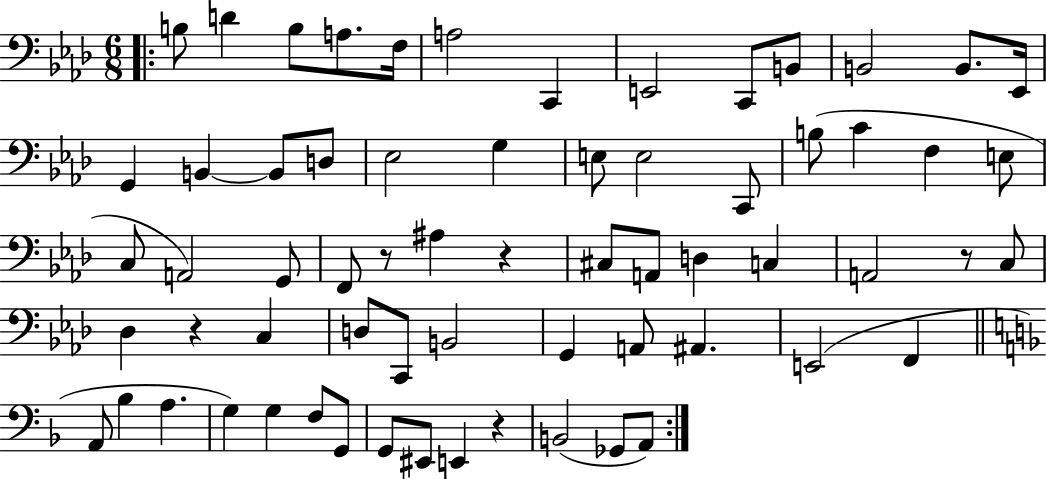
{
  \clef bass
  \numericTimeSignature
  \time 6/8
  \key aes \major
  \repeat volta 2 { \bar ".|:" b8 d'4 b8 a8. f16 | a2 c,4 | e,2 c,8 b,8 | b,2 b,8. ees,16 | \break g,4 b,4~ b,8 d8 | ees2 g4 | e8 e2 c,8 | b8( c'4 f4 e8 | \break c8 a,2) g,8 | f,8 r8 ais4 r4 | cis8 a,8 d4 c4 | a,2 r8 c8 | \break des4 r4 c4 | d8 c,8 b,2 | g,4 a,8 ais,4. | e,2( f,4 | \break \bar "||" \break \key d \minor a,8 bes4 a4. | g4) g4 f8 g,8 | g,8 eis,8 e,4 r4 | b,2( ges,8 a,8) | \break }
}